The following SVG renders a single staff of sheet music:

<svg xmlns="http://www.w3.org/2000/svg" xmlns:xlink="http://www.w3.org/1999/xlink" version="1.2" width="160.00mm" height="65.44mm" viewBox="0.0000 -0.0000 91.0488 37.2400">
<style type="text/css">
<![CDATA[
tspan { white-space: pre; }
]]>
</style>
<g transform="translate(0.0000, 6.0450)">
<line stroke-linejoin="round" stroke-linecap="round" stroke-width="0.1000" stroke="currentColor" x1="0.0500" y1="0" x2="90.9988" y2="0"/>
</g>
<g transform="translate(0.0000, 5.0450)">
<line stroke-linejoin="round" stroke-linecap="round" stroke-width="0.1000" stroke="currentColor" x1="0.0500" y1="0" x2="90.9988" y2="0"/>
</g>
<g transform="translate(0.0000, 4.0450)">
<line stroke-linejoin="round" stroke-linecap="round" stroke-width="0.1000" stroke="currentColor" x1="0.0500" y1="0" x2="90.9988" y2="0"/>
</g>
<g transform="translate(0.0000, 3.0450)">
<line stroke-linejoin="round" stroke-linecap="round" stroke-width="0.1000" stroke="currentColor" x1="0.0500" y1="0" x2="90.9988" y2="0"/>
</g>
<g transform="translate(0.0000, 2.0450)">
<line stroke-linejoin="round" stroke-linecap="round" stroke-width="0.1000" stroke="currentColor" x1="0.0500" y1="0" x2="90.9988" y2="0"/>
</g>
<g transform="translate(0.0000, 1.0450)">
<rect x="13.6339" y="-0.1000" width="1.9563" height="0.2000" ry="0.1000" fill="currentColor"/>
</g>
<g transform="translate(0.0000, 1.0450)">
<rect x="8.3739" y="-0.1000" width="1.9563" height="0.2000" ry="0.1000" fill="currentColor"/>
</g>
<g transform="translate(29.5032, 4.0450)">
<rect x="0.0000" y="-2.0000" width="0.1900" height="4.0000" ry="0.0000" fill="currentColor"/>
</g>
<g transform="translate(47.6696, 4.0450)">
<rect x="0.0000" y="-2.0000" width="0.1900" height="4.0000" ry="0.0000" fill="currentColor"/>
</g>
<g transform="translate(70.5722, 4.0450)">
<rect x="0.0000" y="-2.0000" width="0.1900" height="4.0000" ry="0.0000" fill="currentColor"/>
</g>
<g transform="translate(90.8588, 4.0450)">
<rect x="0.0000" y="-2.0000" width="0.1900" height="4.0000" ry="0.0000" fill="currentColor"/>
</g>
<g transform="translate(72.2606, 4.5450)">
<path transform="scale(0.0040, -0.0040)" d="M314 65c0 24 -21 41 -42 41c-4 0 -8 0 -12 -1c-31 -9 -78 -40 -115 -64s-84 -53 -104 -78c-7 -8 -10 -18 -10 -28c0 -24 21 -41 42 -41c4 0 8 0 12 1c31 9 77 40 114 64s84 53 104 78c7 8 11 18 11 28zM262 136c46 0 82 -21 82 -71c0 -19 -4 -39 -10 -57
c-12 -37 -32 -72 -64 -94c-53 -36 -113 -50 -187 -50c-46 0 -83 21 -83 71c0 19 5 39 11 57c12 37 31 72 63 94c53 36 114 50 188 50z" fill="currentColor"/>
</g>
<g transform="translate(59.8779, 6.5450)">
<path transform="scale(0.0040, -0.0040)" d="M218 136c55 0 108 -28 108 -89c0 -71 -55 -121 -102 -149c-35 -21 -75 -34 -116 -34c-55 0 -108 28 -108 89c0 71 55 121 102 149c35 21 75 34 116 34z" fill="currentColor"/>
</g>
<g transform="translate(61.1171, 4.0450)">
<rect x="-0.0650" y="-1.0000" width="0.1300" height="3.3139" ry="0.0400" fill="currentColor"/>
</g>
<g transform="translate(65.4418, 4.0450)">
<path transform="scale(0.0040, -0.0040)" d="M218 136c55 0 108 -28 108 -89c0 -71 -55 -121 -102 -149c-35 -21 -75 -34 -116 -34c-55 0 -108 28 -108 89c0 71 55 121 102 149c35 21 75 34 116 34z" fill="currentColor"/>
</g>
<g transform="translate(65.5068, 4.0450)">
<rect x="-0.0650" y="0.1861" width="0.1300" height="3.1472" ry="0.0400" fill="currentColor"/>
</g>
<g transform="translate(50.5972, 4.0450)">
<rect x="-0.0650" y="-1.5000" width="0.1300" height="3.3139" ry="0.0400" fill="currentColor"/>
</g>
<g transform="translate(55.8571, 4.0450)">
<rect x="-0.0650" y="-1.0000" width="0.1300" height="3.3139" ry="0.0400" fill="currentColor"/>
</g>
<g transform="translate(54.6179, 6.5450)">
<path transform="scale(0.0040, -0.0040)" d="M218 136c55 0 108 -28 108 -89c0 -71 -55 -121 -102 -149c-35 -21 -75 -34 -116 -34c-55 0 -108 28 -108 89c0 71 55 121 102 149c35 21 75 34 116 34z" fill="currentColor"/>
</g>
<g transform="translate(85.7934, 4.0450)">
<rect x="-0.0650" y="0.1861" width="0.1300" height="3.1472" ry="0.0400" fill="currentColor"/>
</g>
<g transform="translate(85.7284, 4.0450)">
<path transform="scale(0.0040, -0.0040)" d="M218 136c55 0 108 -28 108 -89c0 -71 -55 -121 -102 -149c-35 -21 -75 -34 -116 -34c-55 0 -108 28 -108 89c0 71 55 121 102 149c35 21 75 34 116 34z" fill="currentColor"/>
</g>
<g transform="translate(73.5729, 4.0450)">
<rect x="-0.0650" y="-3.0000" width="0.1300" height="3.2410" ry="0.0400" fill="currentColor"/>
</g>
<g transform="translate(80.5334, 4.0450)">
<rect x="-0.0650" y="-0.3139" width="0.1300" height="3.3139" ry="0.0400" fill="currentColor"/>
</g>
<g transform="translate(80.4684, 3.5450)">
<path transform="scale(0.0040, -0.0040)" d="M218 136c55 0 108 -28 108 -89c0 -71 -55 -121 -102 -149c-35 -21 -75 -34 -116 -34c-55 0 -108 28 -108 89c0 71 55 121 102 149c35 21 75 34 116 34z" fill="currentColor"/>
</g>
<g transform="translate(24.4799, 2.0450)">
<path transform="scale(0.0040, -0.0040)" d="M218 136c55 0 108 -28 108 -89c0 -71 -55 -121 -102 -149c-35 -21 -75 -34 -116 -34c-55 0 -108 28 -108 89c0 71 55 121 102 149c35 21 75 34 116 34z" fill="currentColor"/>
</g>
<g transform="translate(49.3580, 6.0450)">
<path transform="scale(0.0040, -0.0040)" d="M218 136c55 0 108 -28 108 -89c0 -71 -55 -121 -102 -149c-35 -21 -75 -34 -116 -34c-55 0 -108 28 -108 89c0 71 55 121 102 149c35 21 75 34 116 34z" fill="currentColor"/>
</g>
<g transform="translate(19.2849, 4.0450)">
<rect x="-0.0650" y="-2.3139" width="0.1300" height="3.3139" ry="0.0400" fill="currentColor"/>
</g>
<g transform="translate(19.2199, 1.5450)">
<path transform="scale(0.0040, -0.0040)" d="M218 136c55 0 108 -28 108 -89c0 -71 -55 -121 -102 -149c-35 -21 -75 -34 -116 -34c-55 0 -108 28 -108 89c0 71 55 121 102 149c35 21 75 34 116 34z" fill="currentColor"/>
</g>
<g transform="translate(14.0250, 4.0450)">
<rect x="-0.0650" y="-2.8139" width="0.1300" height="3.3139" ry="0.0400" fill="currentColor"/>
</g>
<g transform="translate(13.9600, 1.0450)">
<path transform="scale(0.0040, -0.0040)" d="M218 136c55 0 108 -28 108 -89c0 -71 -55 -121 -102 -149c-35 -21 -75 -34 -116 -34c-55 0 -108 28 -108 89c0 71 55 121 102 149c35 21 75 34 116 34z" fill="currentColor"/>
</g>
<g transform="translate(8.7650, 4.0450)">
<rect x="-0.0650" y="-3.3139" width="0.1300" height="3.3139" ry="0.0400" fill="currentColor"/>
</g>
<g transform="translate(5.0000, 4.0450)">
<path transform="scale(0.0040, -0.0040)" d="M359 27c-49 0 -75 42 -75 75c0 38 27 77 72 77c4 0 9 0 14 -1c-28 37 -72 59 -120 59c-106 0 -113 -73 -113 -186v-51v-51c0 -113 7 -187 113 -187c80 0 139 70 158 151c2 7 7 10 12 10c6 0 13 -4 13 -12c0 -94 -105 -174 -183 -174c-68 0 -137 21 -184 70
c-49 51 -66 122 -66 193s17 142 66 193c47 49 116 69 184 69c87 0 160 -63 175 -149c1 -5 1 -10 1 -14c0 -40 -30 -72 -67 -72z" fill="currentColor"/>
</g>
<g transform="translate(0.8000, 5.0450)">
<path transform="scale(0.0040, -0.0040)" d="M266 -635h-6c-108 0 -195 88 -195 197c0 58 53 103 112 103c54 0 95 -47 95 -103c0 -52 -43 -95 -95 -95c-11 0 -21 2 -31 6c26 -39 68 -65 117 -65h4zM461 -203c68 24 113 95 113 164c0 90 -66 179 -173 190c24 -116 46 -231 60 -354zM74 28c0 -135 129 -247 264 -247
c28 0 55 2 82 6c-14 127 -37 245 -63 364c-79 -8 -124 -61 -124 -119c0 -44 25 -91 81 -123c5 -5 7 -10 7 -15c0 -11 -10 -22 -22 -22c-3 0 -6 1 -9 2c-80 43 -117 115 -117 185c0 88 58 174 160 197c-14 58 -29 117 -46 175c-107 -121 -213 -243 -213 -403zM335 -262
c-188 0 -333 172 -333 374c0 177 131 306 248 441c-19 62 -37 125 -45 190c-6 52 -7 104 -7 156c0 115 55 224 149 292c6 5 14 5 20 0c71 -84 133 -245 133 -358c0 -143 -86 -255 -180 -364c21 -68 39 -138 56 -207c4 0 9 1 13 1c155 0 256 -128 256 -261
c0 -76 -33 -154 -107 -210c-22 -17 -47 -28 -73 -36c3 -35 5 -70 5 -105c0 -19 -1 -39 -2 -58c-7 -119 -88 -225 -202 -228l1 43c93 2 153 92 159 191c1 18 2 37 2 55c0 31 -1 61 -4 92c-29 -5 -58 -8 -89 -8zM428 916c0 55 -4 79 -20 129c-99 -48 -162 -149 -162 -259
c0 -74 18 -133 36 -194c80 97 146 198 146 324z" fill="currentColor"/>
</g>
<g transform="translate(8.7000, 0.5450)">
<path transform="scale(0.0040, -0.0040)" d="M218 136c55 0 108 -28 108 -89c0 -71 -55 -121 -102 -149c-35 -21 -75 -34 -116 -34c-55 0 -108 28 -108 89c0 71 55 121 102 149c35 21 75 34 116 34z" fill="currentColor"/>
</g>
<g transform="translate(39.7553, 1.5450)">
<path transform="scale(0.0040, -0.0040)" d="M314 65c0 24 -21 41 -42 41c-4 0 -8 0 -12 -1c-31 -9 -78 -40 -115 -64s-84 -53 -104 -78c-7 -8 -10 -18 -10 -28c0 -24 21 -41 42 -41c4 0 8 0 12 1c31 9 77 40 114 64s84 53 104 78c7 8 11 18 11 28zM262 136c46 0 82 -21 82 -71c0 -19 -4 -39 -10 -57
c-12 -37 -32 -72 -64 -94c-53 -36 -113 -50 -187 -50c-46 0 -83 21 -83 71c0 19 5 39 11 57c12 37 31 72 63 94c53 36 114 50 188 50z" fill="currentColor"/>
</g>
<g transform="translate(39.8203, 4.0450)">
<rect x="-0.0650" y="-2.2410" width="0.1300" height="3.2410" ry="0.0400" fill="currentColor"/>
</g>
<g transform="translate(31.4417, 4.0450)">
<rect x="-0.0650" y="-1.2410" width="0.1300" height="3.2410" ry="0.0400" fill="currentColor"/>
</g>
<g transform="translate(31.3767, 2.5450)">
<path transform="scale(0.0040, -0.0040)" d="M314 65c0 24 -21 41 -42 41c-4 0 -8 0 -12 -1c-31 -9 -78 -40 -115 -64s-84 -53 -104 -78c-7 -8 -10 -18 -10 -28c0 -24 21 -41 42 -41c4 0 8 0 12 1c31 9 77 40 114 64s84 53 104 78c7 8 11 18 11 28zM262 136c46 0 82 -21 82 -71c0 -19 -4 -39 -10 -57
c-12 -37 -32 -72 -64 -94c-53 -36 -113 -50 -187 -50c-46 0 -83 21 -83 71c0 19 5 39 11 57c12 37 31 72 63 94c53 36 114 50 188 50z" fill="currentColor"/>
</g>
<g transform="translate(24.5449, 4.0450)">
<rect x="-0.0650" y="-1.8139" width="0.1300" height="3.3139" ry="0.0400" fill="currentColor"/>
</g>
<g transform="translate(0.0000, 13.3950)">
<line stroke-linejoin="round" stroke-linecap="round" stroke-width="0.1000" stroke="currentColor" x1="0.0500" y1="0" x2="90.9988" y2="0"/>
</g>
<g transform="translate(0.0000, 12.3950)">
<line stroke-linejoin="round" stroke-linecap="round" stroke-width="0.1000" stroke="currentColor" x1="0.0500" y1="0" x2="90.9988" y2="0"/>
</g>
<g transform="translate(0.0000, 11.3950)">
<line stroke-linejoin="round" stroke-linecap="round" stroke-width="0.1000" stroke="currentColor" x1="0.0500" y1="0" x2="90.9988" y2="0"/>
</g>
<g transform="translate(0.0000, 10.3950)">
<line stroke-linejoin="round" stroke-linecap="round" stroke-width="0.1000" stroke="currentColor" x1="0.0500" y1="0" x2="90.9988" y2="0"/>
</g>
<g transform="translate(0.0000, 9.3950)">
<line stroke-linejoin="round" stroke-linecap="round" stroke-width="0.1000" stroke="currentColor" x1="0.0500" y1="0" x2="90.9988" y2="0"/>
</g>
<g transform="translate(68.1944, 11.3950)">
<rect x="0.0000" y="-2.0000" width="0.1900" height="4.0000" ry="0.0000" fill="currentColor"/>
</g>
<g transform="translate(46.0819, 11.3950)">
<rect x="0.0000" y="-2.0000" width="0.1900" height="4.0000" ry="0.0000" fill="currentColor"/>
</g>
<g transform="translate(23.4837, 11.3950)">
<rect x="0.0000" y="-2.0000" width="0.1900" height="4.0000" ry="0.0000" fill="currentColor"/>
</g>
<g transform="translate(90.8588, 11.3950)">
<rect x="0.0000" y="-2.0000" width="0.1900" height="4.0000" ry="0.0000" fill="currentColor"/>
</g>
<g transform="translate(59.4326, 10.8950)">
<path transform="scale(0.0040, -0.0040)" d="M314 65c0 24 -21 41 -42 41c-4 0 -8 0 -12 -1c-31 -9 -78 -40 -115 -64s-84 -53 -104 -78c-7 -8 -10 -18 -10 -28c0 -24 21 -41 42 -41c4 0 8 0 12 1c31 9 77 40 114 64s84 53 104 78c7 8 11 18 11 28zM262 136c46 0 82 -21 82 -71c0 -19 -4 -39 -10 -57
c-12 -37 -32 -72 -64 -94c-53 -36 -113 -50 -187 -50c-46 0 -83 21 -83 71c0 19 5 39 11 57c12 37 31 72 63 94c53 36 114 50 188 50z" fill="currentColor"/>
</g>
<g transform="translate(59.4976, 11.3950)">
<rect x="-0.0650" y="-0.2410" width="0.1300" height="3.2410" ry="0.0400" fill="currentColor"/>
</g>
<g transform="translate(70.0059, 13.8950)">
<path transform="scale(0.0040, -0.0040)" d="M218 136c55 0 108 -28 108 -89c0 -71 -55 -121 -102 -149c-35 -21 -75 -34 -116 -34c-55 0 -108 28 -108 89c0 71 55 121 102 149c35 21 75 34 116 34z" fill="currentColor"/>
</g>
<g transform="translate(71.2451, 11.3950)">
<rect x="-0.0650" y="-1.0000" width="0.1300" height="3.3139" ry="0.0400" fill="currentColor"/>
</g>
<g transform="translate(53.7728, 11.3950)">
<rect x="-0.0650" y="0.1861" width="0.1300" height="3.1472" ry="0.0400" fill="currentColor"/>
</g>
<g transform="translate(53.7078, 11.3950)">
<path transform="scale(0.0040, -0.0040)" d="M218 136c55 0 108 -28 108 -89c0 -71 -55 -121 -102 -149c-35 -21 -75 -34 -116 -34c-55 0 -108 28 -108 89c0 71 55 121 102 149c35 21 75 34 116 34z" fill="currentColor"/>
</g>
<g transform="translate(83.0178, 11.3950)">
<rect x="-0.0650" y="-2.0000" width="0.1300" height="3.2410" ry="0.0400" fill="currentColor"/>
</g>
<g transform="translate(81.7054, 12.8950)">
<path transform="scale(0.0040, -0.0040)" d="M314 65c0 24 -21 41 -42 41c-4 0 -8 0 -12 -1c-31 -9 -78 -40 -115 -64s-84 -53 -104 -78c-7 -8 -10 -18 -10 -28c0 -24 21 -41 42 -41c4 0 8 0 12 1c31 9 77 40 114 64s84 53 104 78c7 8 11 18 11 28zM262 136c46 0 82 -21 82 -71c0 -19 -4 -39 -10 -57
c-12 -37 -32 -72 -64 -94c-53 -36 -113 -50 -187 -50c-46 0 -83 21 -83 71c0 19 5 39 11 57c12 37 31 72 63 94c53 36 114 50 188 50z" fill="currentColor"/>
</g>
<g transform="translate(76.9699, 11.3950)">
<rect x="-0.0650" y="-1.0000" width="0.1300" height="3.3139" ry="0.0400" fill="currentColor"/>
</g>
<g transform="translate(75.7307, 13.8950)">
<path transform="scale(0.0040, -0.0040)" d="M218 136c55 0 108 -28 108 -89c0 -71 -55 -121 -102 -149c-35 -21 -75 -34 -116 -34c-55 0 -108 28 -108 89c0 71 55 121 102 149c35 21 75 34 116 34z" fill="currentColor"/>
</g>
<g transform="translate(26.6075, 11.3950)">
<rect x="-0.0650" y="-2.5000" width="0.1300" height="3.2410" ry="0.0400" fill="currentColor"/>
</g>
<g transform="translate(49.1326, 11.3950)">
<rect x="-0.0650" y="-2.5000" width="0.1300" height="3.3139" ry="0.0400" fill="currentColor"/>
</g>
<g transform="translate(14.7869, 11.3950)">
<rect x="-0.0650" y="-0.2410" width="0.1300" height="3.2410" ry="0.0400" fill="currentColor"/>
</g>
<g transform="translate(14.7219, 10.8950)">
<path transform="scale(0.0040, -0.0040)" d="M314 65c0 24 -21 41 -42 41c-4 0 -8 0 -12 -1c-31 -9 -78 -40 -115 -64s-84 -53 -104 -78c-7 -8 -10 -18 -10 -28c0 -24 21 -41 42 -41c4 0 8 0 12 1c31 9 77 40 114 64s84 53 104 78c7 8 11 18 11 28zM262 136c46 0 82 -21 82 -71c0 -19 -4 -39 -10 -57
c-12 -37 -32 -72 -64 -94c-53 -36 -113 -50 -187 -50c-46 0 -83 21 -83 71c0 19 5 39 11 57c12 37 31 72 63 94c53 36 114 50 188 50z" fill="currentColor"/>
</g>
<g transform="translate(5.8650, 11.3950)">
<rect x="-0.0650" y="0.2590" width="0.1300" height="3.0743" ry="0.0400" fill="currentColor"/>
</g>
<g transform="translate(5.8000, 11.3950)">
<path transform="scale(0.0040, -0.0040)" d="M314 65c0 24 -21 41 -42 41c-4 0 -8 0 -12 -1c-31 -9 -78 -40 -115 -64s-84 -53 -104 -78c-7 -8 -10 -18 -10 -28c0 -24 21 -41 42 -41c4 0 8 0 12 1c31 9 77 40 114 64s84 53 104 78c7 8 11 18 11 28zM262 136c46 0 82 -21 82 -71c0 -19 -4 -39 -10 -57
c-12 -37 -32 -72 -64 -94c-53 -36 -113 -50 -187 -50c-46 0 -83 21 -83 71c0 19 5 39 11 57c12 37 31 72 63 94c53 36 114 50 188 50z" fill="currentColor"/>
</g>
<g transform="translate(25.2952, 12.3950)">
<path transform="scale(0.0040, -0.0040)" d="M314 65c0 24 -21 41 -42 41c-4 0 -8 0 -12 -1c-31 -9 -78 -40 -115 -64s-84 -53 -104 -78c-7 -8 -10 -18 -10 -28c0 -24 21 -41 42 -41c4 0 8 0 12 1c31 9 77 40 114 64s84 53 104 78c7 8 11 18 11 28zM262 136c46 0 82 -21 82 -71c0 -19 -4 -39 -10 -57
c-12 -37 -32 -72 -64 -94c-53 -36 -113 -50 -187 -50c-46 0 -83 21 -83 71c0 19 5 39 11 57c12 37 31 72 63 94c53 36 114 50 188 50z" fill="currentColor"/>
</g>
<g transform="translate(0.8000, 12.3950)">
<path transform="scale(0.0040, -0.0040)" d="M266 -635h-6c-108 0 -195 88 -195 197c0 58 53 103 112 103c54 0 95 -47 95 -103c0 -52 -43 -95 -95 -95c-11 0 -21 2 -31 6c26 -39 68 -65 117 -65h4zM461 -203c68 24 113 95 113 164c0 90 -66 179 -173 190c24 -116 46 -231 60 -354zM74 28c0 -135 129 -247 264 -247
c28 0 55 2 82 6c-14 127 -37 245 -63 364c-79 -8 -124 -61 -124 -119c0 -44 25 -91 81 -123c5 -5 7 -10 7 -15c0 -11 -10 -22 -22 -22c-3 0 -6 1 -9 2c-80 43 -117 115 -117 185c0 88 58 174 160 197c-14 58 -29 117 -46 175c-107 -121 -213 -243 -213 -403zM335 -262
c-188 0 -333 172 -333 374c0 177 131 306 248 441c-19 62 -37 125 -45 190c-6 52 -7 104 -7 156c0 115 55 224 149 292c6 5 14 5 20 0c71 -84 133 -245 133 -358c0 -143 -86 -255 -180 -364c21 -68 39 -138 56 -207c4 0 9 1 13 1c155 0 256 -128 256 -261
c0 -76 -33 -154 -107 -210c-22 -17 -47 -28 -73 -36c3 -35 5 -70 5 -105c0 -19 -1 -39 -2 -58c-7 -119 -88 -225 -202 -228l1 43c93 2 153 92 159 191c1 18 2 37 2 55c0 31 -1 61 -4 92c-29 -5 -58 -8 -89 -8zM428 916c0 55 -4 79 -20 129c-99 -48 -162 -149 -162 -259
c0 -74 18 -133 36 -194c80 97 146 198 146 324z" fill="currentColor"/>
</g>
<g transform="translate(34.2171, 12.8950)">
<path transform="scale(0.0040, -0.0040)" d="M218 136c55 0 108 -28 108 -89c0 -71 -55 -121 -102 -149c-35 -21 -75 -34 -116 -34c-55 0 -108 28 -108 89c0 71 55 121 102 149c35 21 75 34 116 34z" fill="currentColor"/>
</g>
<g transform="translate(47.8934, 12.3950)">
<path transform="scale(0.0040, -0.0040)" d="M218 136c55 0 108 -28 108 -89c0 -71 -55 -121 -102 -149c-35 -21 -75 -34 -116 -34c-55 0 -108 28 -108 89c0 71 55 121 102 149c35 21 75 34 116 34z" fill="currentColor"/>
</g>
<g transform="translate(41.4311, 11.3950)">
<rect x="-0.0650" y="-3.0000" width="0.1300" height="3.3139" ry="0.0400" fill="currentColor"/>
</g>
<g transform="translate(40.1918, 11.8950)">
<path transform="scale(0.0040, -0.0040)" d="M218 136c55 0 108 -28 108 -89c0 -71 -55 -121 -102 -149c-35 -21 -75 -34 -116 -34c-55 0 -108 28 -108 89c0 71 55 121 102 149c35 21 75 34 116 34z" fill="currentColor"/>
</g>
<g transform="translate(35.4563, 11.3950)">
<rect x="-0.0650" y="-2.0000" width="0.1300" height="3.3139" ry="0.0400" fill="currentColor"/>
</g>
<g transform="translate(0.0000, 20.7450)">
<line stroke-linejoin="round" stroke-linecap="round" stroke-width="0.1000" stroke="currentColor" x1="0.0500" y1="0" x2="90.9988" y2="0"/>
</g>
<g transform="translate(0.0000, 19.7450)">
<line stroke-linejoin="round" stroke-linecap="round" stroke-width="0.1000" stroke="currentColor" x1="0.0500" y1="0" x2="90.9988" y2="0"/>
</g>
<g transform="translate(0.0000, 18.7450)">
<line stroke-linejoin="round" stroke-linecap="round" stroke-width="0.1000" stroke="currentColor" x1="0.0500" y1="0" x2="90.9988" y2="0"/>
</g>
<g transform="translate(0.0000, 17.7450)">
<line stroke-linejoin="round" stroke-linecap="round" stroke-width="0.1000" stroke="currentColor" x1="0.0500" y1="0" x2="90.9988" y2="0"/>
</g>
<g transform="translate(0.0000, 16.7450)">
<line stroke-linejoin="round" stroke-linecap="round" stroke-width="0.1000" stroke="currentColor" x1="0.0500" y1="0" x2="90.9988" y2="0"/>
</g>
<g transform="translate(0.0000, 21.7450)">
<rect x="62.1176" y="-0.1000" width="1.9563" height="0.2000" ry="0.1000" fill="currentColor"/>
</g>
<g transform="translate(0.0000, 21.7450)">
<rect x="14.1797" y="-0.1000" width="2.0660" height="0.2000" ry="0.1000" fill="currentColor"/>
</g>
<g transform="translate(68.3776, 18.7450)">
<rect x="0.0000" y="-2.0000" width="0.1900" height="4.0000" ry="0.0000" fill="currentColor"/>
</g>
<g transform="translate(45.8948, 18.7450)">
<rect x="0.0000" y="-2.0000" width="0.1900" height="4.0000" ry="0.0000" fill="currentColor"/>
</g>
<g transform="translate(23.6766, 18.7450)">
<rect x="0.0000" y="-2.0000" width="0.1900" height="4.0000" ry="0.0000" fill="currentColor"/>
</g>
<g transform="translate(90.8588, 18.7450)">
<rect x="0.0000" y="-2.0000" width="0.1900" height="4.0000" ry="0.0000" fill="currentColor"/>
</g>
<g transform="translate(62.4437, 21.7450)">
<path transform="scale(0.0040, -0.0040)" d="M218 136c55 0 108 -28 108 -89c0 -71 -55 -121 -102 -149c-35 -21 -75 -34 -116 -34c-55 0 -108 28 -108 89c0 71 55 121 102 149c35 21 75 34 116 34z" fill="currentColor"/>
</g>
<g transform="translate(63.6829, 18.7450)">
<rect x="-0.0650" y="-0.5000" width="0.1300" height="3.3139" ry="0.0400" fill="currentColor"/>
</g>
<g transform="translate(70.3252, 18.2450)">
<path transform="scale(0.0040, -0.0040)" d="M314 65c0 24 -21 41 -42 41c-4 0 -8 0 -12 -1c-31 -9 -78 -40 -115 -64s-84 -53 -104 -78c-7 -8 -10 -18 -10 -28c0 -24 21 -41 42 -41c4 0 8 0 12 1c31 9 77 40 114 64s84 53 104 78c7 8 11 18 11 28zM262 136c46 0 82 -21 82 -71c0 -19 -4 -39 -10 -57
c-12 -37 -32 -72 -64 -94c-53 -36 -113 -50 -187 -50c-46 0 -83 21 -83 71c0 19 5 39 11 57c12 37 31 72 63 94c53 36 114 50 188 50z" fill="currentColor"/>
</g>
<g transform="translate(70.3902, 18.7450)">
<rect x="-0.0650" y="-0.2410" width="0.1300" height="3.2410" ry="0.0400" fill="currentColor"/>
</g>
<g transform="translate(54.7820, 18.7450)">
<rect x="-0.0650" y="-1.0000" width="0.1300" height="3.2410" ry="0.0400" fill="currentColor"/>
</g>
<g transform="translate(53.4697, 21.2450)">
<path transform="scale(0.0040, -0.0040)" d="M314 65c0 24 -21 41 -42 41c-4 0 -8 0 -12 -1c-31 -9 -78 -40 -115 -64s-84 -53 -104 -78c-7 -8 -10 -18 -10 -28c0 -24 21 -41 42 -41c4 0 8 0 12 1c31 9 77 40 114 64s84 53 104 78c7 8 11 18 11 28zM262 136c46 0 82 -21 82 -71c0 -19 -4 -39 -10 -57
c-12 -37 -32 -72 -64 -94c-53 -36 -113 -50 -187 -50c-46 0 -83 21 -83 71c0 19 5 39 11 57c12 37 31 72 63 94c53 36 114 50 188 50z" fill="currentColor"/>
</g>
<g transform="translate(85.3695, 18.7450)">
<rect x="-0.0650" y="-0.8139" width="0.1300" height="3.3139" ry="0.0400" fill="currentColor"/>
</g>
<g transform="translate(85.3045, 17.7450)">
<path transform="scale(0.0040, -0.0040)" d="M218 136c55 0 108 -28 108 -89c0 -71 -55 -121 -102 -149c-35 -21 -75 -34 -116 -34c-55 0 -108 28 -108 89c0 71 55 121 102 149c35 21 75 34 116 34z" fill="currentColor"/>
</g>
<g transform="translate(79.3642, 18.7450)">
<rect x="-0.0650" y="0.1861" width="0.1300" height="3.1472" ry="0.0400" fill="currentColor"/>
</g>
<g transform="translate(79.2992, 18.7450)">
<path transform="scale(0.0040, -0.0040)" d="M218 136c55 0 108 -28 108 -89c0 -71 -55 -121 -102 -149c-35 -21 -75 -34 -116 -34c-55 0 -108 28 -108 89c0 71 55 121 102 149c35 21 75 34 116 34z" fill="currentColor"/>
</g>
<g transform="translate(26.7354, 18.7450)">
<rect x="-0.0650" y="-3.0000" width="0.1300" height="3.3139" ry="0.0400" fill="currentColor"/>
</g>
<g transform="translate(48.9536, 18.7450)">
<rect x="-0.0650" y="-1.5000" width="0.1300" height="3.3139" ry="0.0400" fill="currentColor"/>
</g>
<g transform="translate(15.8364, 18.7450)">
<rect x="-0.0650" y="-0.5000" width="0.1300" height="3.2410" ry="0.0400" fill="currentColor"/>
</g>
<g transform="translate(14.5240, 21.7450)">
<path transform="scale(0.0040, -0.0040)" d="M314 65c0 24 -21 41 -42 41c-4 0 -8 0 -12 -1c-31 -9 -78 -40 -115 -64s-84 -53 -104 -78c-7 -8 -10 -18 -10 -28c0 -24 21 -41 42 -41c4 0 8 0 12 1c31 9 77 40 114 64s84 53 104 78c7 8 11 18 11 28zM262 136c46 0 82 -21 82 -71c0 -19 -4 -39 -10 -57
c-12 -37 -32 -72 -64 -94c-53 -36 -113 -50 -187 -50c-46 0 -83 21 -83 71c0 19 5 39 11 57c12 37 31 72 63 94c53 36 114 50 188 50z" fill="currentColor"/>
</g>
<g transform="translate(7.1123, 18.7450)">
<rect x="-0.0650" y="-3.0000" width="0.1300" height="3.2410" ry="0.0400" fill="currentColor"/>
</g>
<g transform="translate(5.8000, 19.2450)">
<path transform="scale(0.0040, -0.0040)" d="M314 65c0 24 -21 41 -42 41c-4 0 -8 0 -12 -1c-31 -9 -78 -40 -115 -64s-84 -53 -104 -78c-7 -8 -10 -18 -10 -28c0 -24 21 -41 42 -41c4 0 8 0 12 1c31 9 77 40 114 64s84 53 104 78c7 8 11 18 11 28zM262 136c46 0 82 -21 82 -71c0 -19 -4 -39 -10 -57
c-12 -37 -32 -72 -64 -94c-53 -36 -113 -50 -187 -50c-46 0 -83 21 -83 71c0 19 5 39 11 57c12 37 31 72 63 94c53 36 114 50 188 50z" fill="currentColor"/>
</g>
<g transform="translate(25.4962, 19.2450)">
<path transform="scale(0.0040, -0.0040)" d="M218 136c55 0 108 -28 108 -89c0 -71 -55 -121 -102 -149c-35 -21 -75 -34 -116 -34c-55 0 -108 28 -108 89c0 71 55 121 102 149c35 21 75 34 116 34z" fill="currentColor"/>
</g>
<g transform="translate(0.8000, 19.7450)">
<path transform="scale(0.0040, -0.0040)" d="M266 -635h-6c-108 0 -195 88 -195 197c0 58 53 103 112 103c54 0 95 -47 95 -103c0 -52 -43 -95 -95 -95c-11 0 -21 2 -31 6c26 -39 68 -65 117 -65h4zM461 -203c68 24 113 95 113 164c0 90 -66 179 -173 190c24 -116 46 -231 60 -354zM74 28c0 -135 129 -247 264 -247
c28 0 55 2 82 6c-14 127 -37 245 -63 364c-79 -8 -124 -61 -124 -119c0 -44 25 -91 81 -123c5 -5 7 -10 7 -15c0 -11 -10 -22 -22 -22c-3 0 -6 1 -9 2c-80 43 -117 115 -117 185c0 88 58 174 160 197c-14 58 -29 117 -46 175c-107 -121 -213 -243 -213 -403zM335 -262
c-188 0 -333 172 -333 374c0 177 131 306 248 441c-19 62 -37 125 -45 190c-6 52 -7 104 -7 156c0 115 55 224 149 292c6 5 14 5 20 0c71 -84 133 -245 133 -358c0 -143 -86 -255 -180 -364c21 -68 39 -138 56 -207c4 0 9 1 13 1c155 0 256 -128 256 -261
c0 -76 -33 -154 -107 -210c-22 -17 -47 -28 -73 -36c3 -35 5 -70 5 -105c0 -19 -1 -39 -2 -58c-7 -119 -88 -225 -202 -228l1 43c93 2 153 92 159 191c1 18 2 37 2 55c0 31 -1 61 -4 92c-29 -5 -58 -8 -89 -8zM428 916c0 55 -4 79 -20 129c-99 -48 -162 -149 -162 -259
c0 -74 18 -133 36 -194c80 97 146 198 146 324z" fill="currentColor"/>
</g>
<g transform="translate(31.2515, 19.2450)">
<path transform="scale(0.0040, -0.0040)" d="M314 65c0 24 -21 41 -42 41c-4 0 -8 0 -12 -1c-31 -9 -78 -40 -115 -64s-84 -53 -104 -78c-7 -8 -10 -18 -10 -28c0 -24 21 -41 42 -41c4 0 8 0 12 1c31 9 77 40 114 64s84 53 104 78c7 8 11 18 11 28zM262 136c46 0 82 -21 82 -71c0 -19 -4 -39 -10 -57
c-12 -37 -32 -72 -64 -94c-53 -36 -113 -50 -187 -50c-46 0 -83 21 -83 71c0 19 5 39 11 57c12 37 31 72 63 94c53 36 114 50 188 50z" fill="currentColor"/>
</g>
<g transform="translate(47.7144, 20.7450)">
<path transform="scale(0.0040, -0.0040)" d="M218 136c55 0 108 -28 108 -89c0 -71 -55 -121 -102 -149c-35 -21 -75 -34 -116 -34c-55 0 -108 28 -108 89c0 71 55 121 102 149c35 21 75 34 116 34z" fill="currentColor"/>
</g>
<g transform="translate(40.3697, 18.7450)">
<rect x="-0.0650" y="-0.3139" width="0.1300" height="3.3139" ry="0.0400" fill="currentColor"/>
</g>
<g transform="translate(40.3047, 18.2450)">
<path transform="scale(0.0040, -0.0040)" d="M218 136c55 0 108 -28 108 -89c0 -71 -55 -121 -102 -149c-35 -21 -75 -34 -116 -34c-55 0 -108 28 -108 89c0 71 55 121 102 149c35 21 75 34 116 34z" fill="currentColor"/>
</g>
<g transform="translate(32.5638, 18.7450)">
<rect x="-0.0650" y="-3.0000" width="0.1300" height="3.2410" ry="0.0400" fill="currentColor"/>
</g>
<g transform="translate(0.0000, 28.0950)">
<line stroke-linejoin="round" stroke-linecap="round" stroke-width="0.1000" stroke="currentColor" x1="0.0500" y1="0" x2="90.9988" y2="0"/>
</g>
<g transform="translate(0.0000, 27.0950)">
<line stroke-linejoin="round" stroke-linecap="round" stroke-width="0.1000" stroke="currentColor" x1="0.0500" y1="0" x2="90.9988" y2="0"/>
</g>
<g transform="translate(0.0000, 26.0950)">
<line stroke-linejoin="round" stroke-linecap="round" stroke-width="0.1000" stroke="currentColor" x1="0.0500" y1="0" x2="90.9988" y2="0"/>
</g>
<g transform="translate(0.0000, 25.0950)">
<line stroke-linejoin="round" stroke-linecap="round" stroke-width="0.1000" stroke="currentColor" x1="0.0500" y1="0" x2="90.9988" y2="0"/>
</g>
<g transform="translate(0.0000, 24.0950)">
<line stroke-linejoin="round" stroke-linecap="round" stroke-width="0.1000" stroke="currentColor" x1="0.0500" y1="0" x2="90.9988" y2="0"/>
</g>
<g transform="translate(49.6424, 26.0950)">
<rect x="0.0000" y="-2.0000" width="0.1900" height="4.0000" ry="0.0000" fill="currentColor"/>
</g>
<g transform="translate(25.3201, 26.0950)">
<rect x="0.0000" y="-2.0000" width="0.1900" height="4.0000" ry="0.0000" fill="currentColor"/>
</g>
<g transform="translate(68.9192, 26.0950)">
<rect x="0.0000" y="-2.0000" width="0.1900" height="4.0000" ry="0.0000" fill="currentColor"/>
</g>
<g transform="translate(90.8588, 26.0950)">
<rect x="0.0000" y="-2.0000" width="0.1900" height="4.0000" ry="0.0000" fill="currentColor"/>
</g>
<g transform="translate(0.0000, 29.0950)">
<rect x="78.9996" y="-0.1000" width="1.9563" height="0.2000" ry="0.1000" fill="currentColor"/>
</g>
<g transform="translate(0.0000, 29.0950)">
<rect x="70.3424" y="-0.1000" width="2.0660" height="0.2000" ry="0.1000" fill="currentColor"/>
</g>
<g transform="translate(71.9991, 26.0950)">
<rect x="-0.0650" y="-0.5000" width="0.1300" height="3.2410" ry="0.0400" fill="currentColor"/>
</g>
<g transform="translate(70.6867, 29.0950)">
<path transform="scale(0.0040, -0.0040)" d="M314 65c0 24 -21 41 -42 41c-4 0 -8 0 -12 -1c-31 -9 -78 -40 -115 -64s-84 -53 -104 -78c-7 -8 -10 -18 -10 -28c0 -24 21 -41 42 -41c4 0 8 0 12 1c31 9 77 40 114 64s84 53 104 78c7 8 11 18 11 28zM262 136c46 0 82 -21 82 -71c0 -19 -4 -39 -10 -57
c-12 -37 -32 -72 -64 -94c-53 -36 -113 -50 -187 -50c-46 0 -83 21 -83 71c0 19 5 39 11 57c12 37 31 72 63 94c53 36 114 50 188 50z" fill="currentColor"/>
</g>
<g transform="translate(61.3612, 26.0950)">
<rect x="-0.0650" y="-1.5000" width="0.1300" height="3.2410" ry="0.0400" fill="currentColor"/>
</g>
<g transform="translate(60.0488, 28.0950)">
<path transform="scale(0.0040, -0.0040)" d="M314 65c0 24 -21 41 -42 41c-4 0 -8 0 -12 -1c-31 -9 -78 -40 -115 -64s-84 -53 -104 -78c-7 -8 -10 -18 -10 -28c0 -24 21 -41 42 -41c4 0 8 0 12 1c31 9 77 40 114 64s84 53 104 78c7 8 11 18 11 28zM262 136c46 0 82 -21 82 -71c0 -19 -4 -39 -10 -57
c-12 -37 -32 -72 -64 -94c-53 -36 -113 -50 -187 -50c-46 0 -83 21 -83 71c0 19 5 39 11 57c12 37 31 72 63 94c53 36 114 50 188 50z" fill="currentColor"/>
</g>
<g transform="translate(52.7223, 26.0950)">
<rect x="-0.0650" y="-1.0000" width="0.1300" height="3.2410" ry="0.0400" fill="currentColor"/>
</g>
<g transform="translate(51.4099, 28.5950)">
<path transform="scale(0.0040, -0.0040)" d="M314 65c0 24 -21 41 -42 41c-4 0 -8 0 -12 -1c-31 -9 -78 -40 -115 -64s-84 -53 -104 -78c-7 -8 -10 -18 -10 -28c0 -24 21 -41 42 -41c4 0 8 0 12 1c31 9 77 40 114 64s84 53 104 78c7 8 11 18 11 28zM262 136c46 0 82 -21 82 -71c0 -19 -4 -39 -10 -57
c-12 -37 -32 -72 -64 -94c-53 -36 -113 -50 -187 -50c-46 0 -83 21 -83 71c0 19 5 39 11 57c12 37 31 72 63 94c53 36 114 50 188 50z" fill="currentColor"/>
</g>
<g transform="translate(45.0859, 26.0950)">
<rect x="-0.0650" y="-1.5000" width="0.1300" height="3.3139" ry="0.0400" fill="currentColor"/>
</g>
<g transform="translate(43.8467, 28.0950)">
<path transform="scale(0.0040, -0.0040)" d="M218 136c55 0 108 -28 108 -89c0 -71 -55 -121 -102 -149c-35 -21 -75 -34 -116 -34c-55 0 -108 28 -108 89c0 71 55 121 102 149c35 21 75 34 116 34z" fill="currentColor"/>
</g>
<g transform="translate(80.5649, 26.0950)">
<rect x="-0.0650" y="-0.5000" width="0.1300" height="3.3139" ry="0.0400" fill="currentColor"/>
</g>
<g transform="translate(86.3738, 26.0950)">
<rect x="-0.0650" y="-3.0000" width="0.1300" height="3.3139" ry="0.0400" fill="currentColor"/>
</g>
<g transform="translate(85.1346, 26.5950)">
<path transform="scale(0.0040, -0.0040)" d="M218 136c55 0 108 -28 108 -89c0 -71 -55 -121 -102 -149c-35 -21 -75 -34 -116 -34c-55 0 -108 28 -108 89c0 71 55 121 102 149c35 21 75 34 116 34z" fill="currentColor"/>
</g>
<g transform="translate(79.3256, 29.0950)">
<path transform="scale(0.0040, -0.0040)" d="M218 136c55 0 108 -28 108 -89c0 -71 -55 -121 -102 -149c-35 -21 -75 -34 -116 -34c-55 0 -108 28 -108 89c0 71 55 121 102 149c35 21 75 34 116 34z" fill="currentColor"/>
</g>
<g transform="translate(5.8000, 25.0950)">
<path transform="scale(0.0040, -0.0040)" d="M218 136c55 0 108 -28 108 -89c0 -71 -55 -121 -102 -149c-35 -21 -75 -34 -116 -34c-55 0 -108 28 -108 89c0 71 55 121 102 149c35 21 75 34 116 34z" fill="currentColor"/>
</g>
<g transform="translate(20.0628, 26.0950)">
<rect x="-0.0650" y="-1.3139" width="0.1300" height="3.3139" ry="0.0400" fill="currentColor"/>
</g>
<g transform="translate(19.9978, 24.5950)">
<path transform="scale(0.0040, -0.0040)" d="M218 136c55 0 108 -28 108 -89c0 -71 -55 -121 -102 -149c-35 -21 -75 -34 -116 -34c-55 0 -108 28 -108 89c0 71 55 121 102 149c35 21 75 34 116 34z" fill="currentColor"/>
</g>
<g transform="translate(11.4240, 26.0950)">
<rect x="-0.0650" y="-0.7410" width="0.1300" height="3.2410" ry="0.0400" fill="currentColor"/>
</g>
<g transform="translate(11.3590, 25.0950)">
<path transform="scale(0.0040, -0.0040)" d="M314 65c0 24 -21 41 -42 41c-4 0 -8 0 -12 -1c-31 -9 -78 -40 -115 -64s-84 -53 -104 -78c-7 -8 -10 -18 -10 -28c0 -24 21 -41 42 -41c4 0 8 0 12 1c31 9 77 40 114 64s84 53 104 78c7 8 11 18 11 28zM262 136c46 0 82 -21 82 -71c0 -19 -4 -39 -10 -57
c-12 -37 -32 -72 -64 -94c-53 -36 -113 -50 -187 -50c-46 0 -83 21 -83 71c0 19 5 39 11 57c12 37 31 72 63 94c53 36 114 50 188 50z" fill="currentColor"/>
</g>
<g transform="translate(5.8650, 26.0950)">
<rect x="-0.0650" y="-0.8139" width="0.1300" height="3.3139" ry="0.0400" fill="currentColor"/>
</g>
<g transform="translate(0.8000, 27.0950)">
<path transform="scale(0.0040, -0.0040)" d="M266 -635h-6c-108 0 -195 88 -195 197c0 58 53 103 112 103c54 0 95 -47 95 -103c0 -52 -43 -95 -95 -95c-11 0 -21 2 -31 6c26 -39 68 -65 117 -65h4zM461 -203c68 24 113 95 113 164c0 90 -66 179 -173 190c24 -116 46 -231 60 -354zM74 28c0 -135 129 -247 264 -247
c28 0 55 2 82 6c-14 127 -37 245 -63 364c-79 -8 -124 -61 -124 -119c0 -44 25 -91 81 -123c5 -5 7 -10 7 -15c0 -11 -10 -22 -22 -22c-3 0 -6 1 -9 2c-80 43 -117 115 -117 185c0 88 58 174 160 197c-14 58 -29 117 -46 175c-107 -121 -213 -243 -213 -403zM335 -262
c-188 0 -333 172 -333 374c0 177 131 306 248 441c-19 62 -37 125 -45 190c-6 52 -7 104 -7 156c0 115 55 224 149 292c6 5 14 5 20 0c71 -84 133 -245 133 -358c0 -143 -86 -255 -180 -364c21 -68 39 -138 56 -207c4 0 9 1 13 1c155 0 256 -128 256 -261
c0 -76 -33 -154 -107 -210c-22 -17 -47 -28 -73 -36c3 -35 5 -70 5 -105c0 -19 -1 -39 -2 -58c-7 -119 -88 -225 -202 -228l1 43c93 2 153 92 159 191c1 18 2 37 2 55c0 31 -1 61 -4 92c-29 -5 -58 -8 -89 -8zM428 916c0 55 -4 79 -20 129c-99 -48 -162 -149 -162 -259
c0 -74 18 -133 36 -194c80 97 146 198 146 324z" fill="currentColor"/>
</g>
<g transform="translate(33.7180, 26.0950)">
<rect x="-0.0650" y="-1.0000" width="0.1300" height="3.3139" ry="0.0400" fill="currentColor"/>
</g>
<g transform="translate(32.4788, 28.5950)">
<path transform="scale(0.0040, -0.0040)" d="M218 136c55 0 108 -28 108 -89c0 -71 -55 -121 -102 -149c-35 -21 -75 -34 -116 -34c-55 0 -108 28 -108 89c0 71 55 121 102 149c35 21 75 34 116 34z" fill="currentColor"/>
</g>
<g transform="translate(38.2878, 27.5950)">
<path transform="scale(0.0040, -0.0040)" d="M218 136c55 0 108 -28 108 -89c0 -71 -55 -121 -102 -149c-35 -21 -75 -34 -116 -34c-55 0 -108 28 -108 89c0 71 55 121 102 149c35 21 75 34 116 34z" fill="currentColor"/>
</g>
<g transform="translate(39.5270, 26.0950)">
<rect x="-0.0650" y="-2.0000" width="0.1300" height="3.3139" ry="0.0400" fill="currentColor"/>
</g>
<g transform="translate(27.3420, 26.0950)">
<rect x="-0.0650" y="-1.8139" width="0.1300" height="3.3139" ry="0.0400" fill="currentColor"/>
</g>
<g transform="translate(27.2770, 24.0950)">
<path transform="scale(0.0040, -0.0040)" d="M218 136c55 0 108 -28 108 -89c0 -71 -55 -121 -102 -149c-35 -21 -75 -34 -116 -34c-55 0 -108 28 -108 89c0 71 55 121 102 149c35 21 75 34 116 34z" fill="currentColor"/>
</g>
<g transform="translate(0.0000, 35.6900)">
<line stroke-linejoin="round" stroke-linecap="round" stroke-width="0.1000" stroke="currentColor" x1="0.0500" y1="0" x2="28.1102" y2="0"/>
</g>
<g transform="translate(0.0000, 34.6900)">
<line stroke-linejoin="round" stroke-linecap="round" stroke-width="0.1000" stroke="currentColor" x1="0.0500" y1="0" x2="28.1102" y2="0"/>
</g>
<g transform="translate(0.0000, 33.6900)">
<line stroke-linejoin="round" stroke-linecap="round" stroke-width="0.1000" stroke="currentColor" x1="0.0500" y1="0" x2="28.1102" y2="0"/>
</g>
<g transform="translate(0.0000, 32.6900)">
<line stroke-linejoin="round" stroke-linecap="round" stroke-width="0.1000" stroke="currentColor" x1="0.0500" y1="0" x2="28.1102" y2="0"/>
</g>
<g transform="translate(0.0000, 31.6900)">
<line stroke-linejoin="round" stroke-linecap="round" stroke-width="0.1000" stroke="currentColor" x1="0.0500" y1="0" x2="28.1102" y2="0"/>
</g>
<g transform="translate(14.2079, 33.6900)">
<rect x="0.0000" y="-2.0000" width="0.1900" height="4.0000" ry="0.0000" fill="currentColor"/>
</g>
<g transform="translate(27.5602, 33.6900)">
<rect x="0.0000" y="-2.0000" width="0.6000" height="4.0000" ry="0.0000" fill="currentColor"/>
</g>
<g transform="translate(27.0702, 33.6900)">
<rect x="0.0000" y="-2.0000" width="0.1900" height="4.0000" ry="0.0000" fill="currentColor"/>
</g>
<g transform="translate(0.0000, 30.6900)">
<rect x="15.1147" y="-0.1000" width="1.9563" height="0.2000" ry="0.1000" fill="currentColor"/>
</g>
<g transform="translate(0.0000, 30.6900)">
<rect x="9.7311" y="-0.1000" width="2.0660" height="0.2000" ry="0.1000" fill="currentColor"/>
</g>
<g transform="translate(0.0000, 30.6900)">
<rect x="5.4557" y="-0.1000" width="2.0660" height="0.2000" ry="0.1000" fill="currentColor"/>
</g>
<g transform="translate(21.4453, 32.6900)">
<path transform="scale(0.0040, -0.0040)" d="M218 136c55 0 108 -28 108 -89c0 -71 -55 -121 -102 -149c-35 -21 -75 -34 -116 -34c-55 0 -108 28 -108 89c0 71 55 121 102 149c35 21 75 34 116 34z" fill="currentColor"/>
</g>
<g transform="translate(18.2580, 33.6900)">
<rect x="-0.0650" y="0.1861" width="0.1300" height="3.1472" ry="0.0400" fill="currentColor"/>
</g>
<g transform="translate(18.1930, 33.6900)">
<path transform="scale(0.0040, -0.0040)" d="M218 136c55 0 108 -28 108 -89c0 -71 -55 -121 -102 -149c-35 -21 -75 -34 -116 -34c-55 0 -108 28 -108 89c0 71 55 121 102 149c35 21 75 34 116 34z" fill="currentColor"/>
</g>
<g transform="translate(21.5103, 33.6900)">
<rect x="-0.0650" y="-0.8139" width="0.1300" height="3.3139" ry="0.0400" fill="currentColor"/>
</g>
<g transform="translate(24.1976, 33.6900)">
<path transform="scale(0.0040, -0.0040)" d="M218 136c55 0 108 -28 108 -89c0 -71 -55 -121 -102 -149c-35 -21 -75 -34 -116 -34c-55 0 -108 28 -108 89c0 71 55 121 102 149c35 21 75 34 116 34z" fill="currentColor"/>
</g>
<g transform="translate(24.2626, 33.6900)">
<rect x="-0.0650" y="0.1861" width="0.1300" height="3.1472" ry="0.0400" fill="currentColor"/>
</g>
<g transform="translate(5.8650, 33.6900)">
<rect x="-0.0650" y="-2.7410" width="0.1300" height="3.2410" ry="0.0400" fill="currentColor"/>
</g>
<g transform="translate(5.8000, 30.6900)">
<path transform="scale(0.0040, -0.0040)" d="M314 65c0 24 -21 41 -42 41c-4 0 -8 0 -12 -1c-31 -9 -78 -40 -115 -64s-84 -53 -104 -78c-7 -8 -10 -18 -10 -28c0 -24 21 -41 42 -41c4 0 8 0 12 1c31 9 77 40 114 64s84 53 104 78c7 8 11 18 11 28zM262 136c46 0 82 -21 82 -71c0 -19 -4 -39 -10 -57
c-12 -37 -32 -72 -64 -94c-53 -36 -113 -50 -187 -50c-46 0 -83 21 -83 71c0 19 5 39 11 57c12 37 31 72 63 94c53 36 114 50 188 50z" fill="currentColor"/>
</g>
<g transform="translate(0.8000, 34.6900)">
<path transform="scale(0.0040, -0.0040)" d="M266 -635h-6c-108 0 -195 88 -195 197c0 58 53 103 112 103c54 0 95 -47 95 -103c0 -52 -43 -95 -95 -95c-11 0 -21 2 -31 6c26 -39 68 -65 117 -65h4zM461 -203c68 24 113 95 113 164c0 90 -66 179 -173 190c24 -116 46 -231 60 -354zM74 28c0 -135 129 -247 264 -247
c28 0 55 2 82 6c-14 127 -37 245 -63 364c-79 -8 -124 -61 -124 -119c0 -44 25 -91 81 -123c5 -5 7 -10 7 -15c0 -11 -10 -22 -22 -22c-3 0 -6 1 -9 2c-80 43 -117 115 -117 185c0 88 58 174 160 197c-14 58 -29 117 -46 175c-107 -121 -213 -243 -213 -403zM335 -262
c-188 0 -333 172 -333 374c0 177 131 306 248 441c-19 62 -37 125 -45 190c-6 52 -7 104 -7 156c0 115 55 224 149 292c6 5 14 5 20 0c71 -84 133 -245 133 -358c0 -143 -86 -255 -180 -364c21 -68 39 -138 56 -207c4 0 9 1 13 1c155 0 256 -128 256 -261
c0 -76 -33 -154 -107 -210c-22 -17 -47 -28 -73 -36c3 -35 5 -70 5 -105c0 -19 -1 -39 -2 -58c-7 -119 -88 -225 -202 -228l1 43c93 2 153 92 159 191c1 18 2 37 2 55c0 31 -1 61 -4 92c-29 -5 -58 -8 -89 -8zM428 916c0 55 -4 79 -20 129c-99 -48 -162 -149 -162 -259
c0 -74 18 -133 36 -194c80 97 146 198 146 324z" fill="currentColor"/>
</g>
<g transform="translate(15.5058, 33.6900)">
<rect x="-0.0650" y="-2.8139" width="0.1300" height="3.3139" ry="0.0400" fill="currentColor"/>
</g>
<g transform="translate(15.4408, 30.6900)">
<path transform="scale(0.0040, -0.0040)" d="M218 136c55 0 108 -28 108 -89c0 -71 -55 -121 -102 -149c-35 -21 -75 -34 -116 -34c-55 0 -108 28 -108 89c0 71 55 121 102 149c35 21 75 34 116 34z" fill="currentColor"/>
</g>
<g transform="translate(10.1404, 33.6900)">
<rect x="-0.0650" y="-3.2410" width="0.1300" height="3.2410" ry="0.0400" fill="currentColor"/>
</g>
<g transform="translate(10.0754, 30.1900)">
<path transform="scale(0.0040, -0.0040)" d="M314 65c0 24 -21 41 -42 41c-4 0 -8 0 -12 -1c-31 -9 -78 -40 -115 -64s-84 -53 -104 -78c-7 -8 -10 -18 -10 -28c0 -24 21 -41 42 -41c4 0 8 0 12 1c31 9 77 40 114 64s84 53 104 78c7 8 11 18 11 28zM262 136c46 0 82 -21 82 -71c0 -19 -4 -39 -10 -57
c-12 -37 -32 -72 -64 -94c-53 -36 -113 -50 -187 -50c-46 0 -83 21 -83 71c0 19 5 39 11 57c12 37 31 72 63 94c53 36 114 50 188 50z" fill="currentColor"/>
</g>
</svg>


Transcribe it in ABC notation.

X:1
T:
M:C
L:1/8
K:C
b2 a2 g2 f2 | e4 g4 | E2 D2 D2 B2 | A4 c2 B2 |
B4 c4 | G4 F2 A2 | G2 B2 c4 | D2 D2 F4 |
A4 C4 | A2 A4 c2 | E2 D4 C2 | c4 B2 d2 |
d2 d4 e2 | f2 D2 F2 E2 | D4 E4 | C4 C2 A2 |
a4 b4 | a2 B2 d2 B2 |]